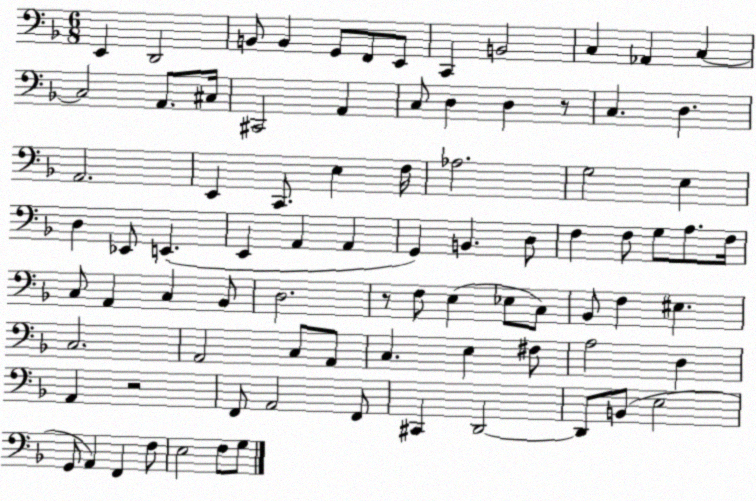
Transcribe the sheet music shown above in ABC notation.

X:1
T:
M:6/8
L:1/8
K:F clef=bass
E,,2 D,,4 | =B,, =B,,2 G,, F,, E,, | C,,2 =B,,4 | C,2 _A,,2 C,2- |
C,4 A,,3/2 ^C,/2 | ^C,,4 A,,2 | C, D,2 D,2 z | C,3 D,3 |
A,,6 | E,,2 C,,3/2 E,2 F,/2 | _A,6 | G,4 E,2 |
D,2 _E,, (=E,,3 | E,,2 A,,2 A,,2 | G,,2) =B,,3 D, | F,2 F, G, A,3/2 F,/2 |
C, A,,2 C,2 B,, | D,6 | z F, (E,2 _E, C,) | B,, F,2 ^E,3 |
C,6 | A,,4 C, A,, | C,3 E,2 ^F, | A,4 D,2 |
A,,2 z4 | F,, A,,4 F,, | ^C,,2 D,,4- | D,, (=B,, E,4 |
G,, A,,2) F,,2 F, | E,4 F, G, |]